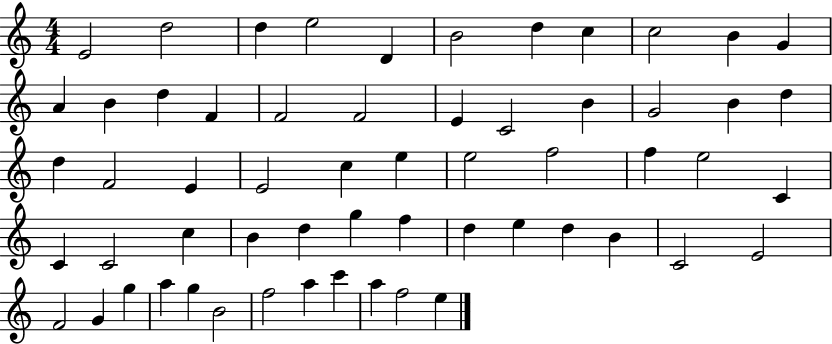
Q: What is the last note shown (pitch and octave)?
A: E5